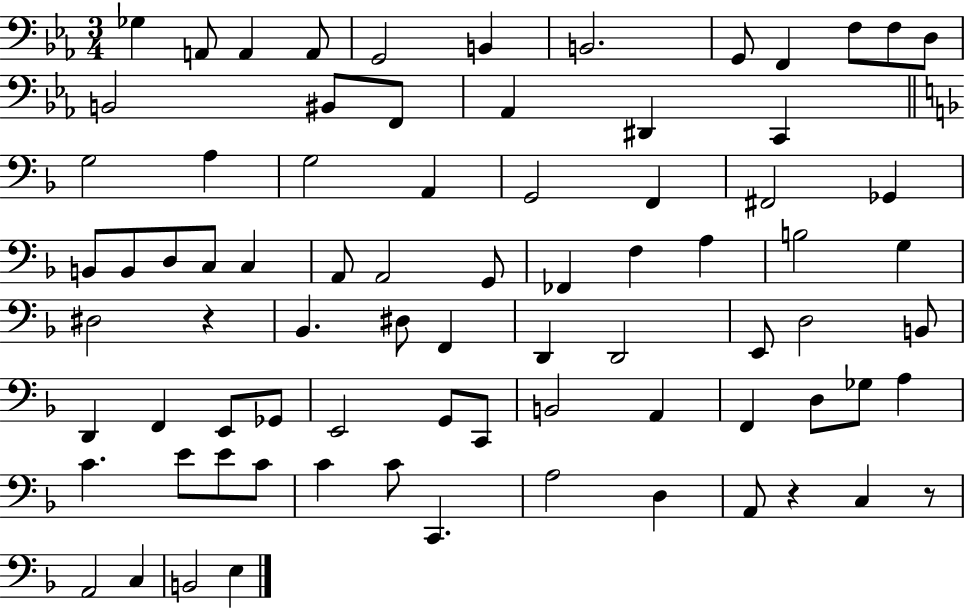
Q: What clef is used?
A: bass